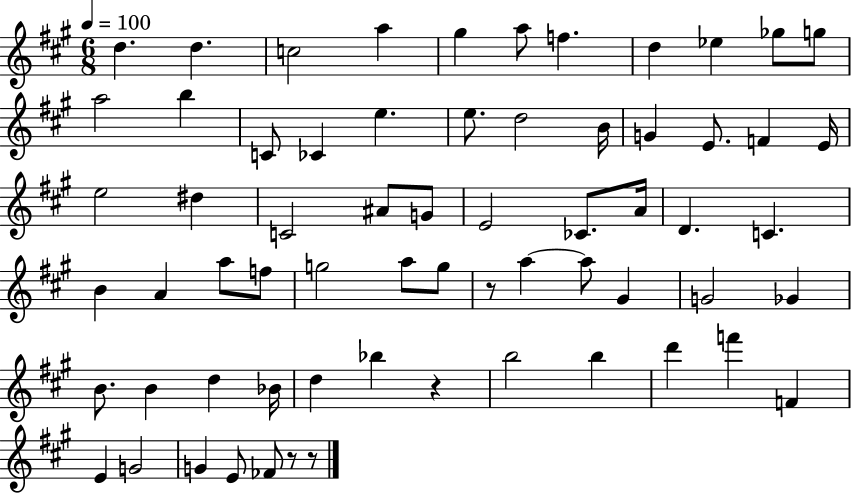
X:1
T:
M:6/8
L:1/8
Q:1/4=100
K:A
d3 d3 | =c4 a2 | g2 a =f3 | d2 _e2 _g =g |
a4 b2 | =C _C2 e3 | e3/2 d4 B/2 | =G2 E3/2 =F2 E/2 |
e4 ^d2 | =C4 ^A =G | E4 _C3/2 A/2 | D3 =C3 |
B2 A2 a =f | =g4 a =g | z a2- a G2 | =G4 _G2 |
B3/2 B2 d2 _B/2 | d2 _b2 z2 | b4 b2 | d'2 =f'2 =F2 |
E2 =G4 | =G2 E _F z z |]